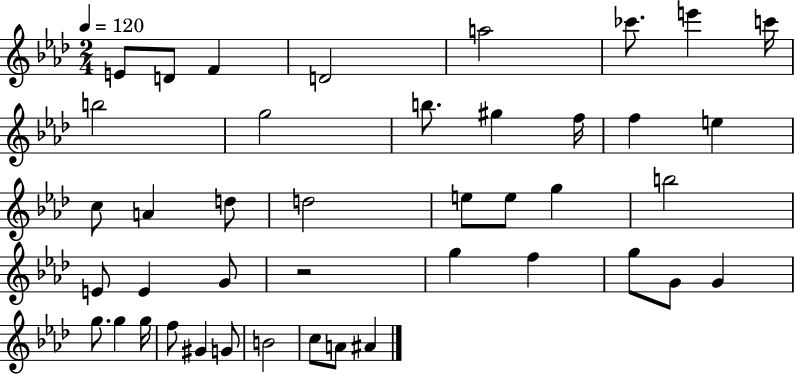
{
  \clef treble
  \numericTimeSignature
  \time 2/4
  \key aes \major
  \tempo 4 = 120
  e'8 d'8 f'4 | d'2 | a''2 | ces'''8. e'''4 c'''16 | \break b''2 | g''2 | b''8. gis''4 f''16 | f''4 e''4 | \break c''8 a'4 d''8 | d''2 | e''8 e''8 g''4 | b''2 | \break e'8 e'4 g'8 | r2 | g''4 f''4 | g''8 g'8 g'4 | \break g''8. g''4 g''16 | f''8 gis'4 g'8 | b'2 | c''8 a'8 ais'4 | \break \bar "|."
}